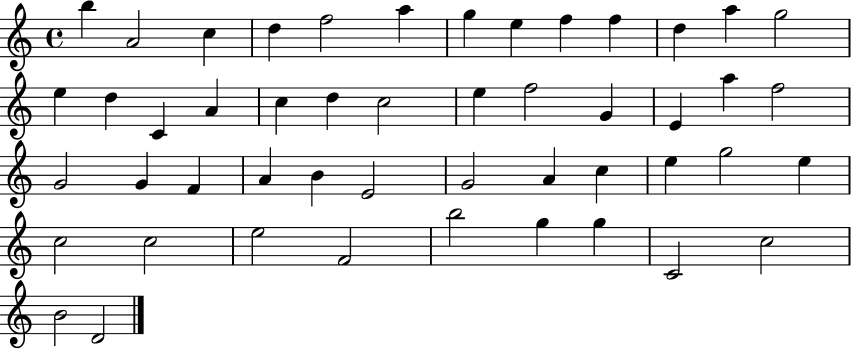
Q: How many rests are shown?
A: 0